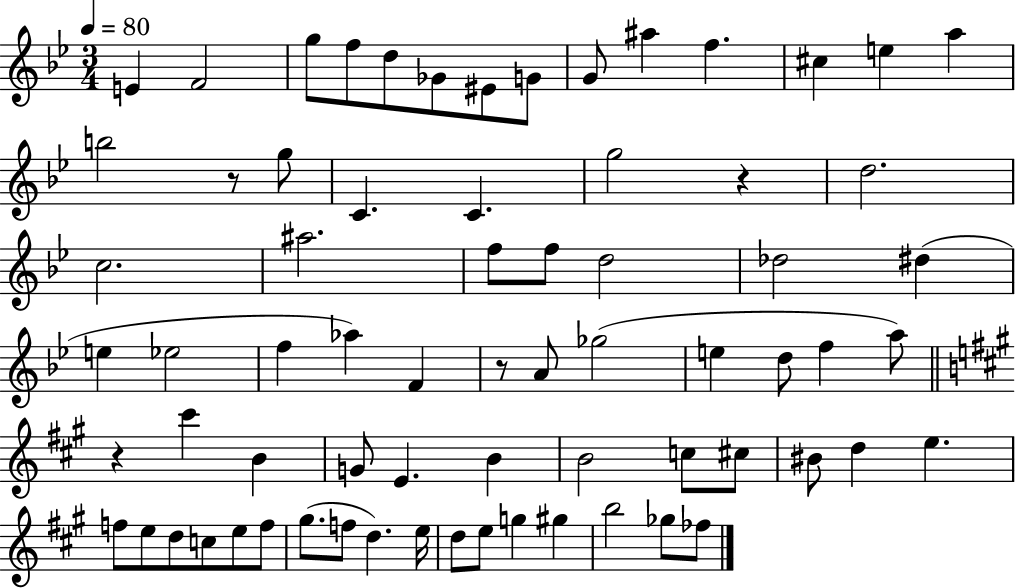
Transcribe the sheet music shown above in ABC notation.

X:1
T:
M:3/4
L:1/8
Q:1/4=80
K:Bb
=E2 F4 | g f d _G ^E =G | G ^a2 f3 | ^c2 =e2 a2 |
=b4 z g | C3 C3 | g4 z2 | d6 |
c6 | ^a6 | f f d4 | _d4 (^d2 |
=e2 _e4 | f2 _a2) F2 | z A (_g4 | =e2 d f2 a) ||
K:A
z2 c'2 B2 | =G E3 B2 | B4 =c ^c | ^B d2 e3 |
=f e d =c e =f | (g3/2 =f d3) e/2 | d e =g2 ^g2 | b4 _g _f |]